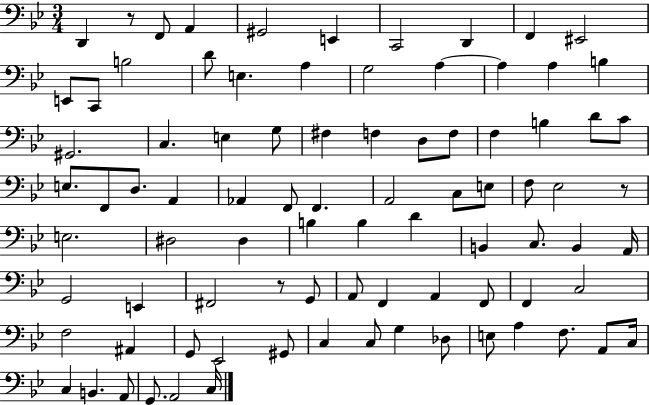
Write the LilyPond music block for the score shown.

{
  \clef bass
  \numericTimeSignature
  \time 3/4
  \key bes \major
  d,4 r8 f,8 a,4 | gis,2 e,4 | c,2 d,4 | f,4 eis,2 | \break e,8 c,8 b2 | d'8 e4. a4 | g2 a4~ | a4 a4 b4 | \break gis,2. | c4. e4 g8 | fis4 f4 d8 f8 | f4 b4 d'8 c'8 | \break e8. f,8 d8. a,4 | aes,4 f,8 f,4. | a,2 c8 e8 | f8 ees2 r8 | \break e2. | dis2 dis4 | b4 b4 d'4 | b,4 c8. b,4 a,16 | \break g,2 e,4 | fis,2 r8 g,8 | a,8 f,4 a,4 f,8 | f,4 c2 | \break f2 ais,4 | g,8 ees,2 gis,8 | c4 c8 g4 des8 | e8 a4 f8. a,8 c16 | \break c4 b,4. a,8 | g,8. a,2 c16 | \bar "|."
}